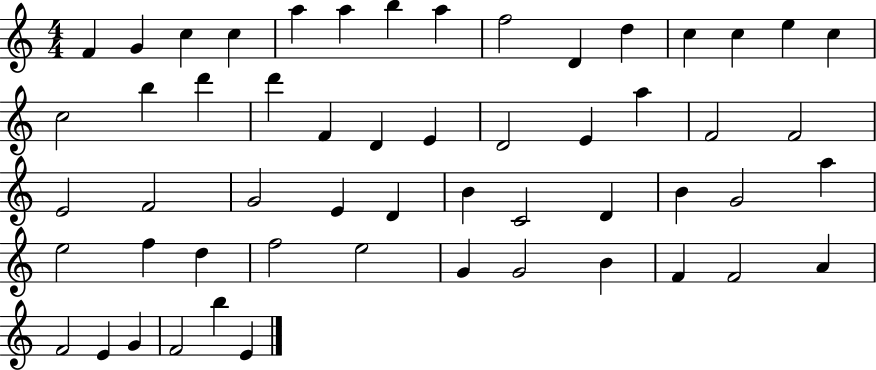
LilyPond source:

{
  \clef treble
  \numericTimeSignature
  \time 4/4
  \key c \major
  f'4 g'4 c''4 c''4 | a''4 a''4 b''4 a''4 | f''2 d'4 d''4 | c''4 c''4 e''4 c''4 | \break c''2 b''4 d'''4 | d'''4 f'4 d'4 e'4 | d'2 e'4 a''4 | f'2 f'2 | \break e'2 f'2 | g'2 e'4 d'4 | b'4 c'2 d'4 | b'4 g'2 a''4 | \break e''2 f''4 d''4 | f''2 e''2 | g'4 g'2 b'4 | f'4 f'2 a'4 | \break f'2 e'4 g'4 | f'2 b''4 e'4 | \bar "|."
}